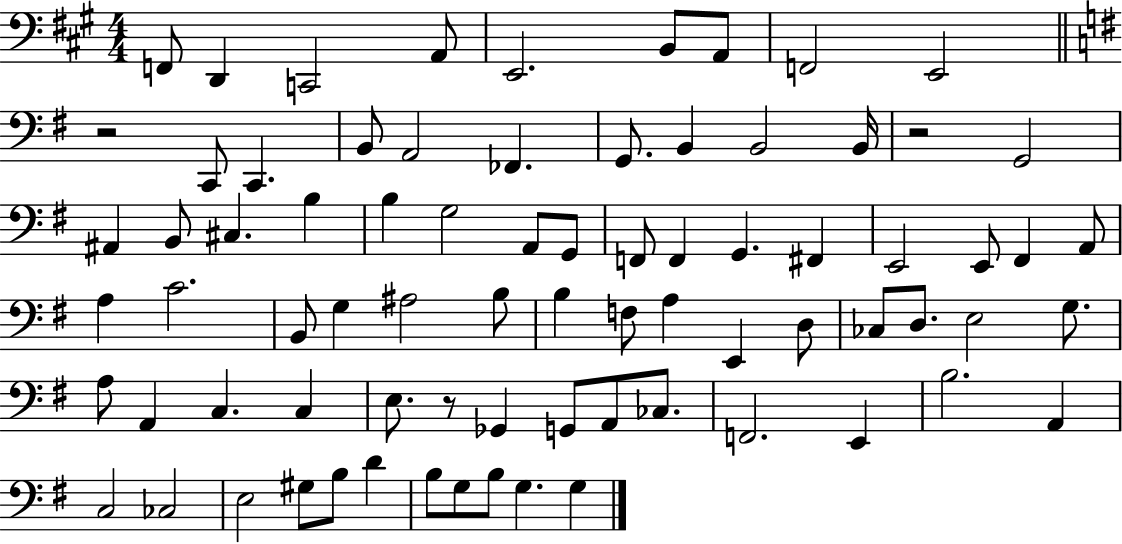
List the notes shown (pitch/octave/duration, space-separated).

F2/e D2/q C2/h A2/e E2/h. B2/e A2/e F2/h E2/h R/h C2/e C2/q. B2/e A2/h Fb2/q. G2/e. B2/q B2/h B2/s R/h G2/h A#2/q B2/e C#3/q. B3/q B3/q G3/h A2/e G2/e F2/e F2/q G2/q. F#2/q E2/h E2/e F#2/q A2/e A3/q C4/h. B2/e G3/q A#3/h B3/e B3/q F3/e A3/q E2/q D3/e Cb3/e D3/e. E3/h G3/e. A3/e A2/q C3/q. C3/q E3/e. R/e Gb2/q G2/e A2/e Cb3/e. F2/h. E2/q B3/h. A2/q C3/h Cb3/h E3/h G#3/e B3/e D4/q B3/e G3/e B3/e G3/q. G3/q